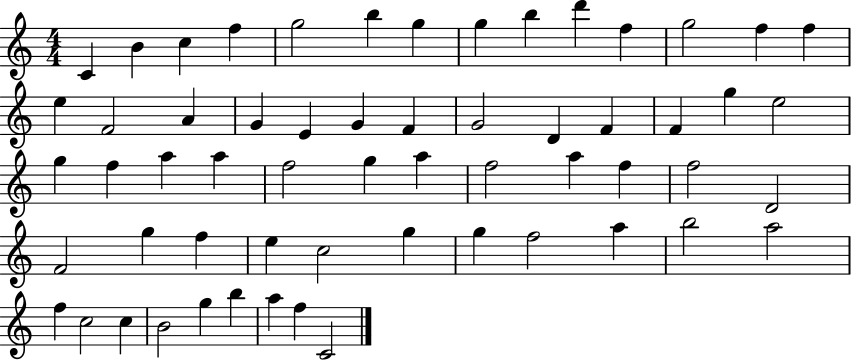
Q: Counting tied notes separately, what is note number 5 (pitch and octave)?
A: G5